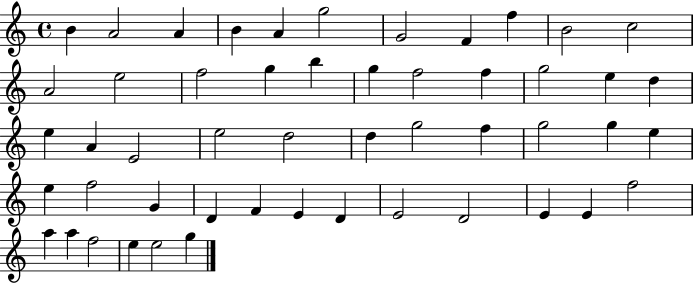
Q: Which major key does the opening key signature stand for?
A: C major